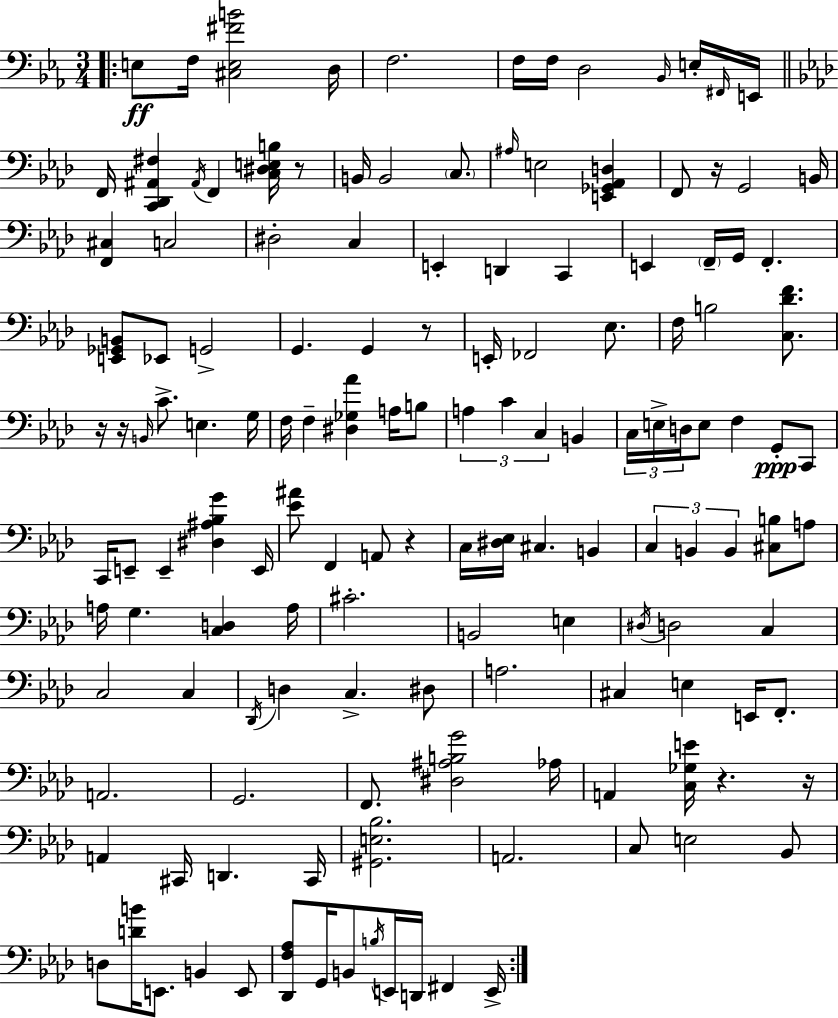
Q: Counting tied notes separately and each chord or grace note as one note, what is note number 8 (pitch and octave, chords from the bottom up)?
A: D3